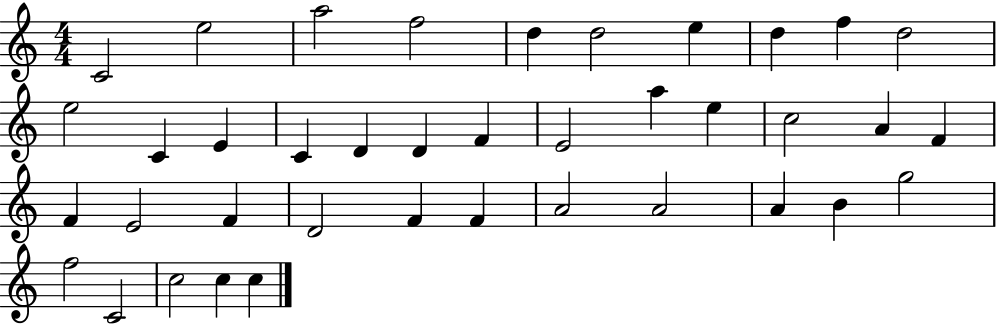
{
  \clef treble
  \numericTimeSignature
  \time 4/4
  \key c \major
  c'2 e''2 | a''2 f''2 | d''4 d''2 e''4 | d''4 f''4 d''2 | \break e''2 c'4 e'4 | c'4 d'4 d'4 f'4 | e'2 a''4 e''4 | c''2 a'4 f'4 | \break f'4 e'2 f'4 | d'2 f'4 f'4 | a'2 a'2 | a'4 b'4 g''2 | \break f''2 c'2 | c''2 c''4 c''4 | \bar "|."
}